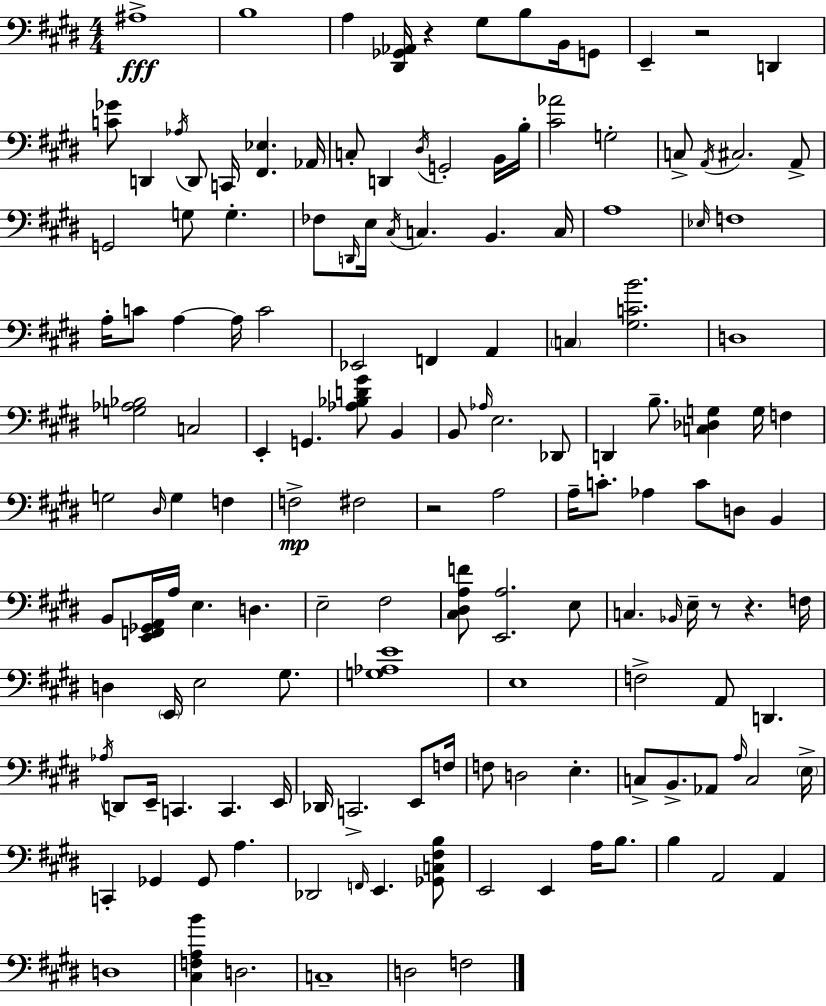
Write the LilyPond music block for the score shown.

{
  \clef bass
  \numericTimeSignature
  \time 4/4
  \key e \major
  ais1->\fff | b1 | a4 <dis, ges, aes,>16 r4 gis8 b8 b,16 g,8 | e,4-- r2 d,4 | \break <c' ges'>8 d,4 \acciaccatura { aes16 } d,8 c,16 <fis, ees>4. aes,16 | c8-. d,4 \acciaccatura { dis16 } g,2-. b,16 b16-. | <cis' aes'>2 g2-. | c8-> \acciaccatura { a,16 } cis2. a,8-> | \break g,2 g8 g4.-. | fes8 \grace { d,16 } e16 \acciaccatura { cis16 } c4. b,4. c16 | a1 | \grace { ees16 } f1 | \break a16-. c'8 a4~ a16 c'2 | ees,2 f,4 a,4 | \parenthesize c4 <gis c' b'>2. | d1 | \break <g aes bes>2 c2 | e,4-. g,4. <aes bes d' gis'>8 b,4 | b,8 \grace { aes16 } e2. des,8 | d,4 b8.-- <c des g>4 g16 f4 | \break g2 \grace { dis16 } g4 f4 | f2->\mp fis2 | r2 a2 | a16-- c'8.-. aes4 c'8 d8 b,4 | \break b,8 <e, f, ges, a,>16 a16 e4. d4. | e2-- fis2 | <cis dis a f'>8 <e, a>2. e8 | c4. \grace { bes,16 } e16-- r8 r4. f16 | \break d4 \parenthesize e,16 e2 gis8. | <g aes e'>1 | e1 | f2-> a,8 d,4. | \break \acciaccatura { aes16 } d,8 e,16-- c,4. c,4. e,16 | des,16 c,2.-> e,8 f16 | f8 d2 e4.-. | c8-> b,8.-> aes,8 \grace { a16 } c2 \parenthesize e16-> | \break c,4-. ges,4 ges,8 a4. | des,2 \grace { f,16 } e,4. <ges, c fis b>8 | e,2 e,4 a16 b8. | b4 a,2 a,4 | \break d1 | <cis f a b'>4 d2. | c1-- | d2 f2 | \break \bar "|."
}